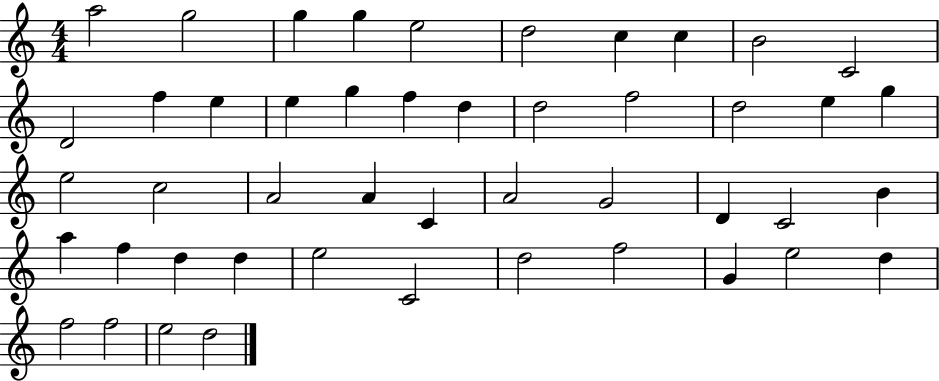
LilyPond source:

{
  \clef treble
  \numericTimeSignature
  \time 4/4
  \key c \major
  a''2 g''2 | g''4 g''4 e''2 | d''2 c''4 c''4 | b'2 c'2 | \break d'2 f''4 e''4 | e''4 g''4 f''4 d''4 | d''2 f''2 | d''2 e''4 g''4 | \break e''2 c''2 | a'2 a'4 c'4 | a'2 g'2 | d'4 c'2 b'4 | \break a''4 f''4 d''4 d''4 | e''2 c'2 | d''2 f''2 | g'4 e''2 d''4 | \break f''2 f''2 | e''2 d''2 | \bar "|."
}